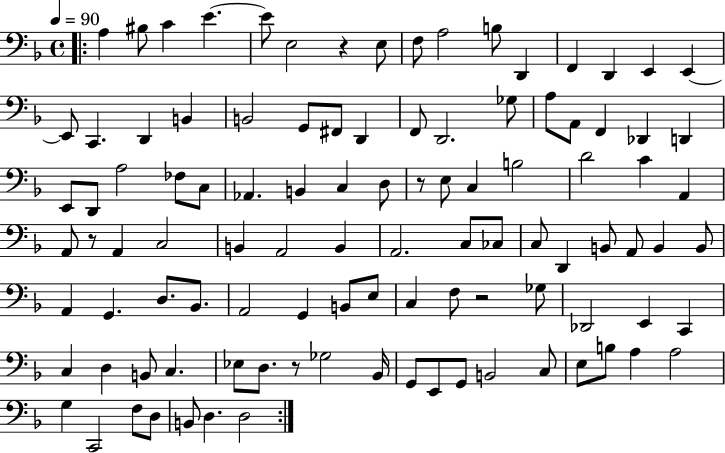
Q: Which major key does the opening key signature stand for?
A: F major